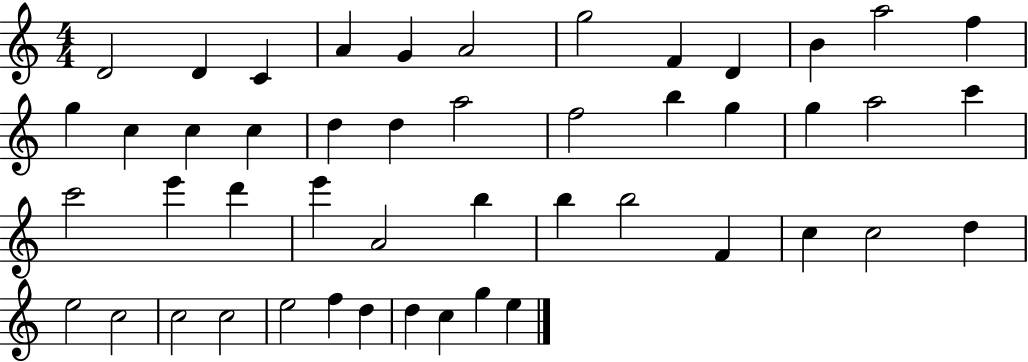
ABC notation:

X:1
T:
M:4/4
L:1/8
K:C
D4 D2 C2 | A2 G2 A4 | g4 F2 D2 | B2 a4 f2 |
g2 c2 c2 c2 | d2 d2 a4 | f4 b2 g2 | g2 a4 c'2 |
c'4 e'2 d'2 | e'2 A4 b2 | b2 b4 F2 | c2 c4 d2 |
e4 c4 | c4 c4 | e4 f2 d2 | d2 c2 g2 e2 |]